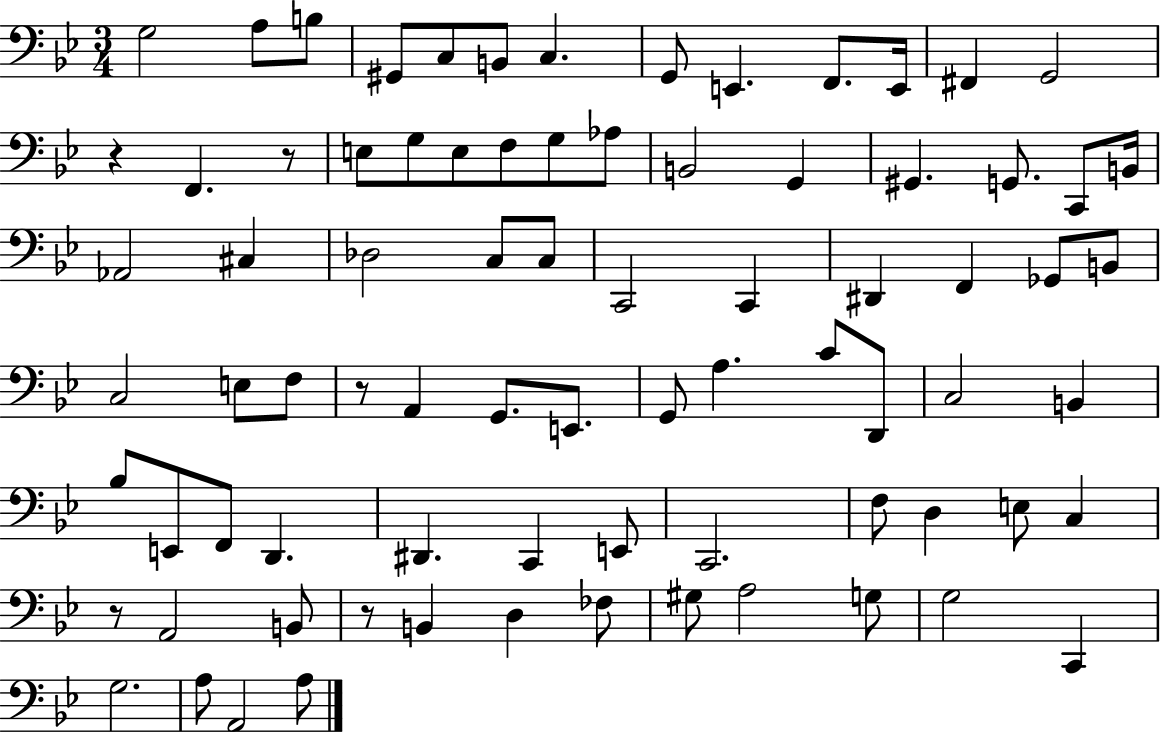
{
  \clef bass
  \numericTimeSignature
  \time 3/4
  \key bes \major
  g2 a8 b8 | gis,8 c8 b,8 c4. | g,8 e,4. f,8. e,16 | fis,4 g,2 | \break r4 f,4. r8 | e8 g8 e8 f8 g8 aes8 | b,2 g,4 | gis,4. g,8. c,8 b,16 | \break aes,2 cis4 | des2 c8 c8 | c,2 c,4 | dis,4 f,4 ges,8 b,8 | \break c2 e8 f8 | r8 a,4 g,8. e,8. | g,8 a4. c'8 d,8 | c2 b,4 | \break bes8 e,8 f,8 d,4. | dis,4. c,4 e,8 | c,2. | f8 d4 e8 c4 | \break r8 a,2 b,8 | r8 b,4 d4 fes8 | gis8 a2 g8 | g2 c,4 | \break g2. | a8 a,2 a8 | \bar "|."
}